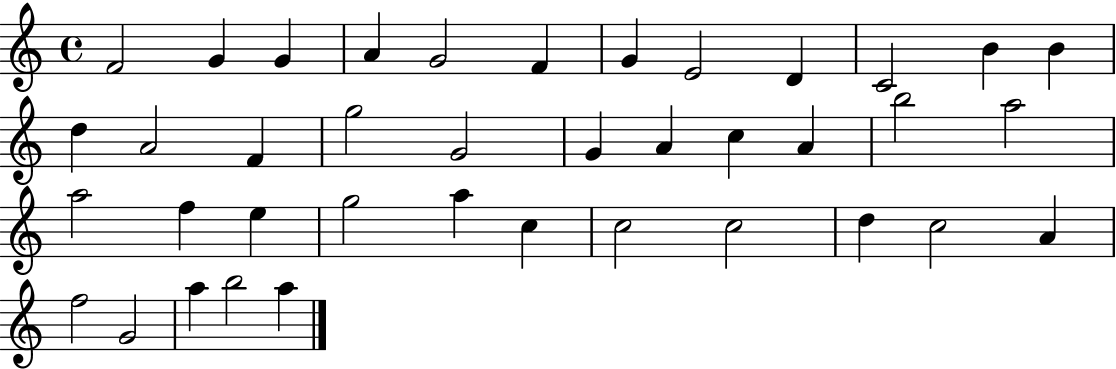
F4/h G4/q G4/q A4/q G4/h F4/q G4/q E4/h D4/q C4/h B4/q B4/q D5/q A4/h F4/q G5/h G4/h G4/q A4/q C5/q A4/q B5/h A5/h A5/h F5/q E5/q G5/h A5/q C5/q C5/h C5/h D5/q C5/h A4/q F5/h G4/h A5/q B5/h A5/q